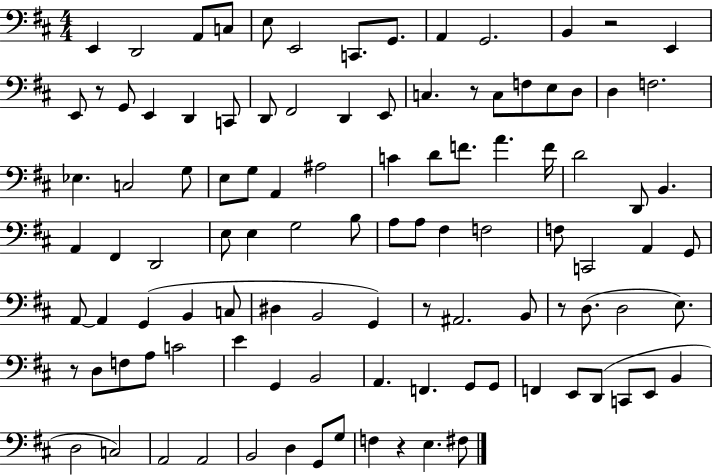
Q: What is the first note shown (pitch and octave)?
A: E2